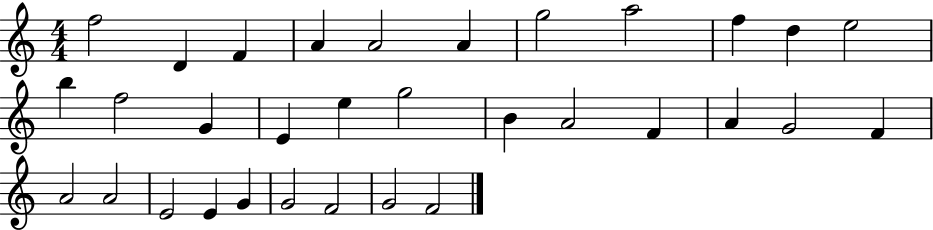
{
  \clef treble
  \numericTimeSignature
  \time 4/4
  \key c \major
  f''2 d'4 f'4 | a'4 a'2 a'4 | g''2 a''2 | f''4 d''4 e''2 | \break b''4 f''2 g'4 | e'4 e''4 g''2 | b'4 a'2 f'4 | a'4 g'2 f'4 | \break a'2 a'2 | e'2 e'4 g'4 | g'2 f'2 | g'2 f'2 | \break \bar "|."
}